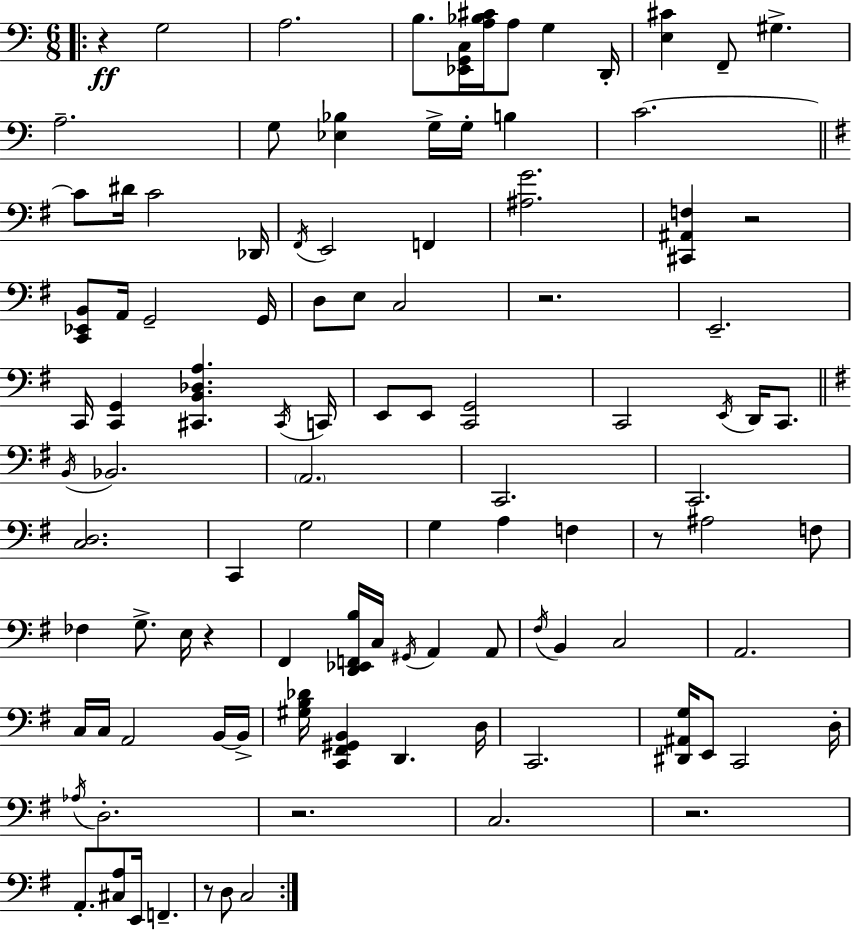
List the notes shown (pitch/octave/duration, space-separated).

R/q G3/h A3/h. B3/e. [Eb2,G2,C3]/s [A3,Bb3,C#4]/s A3/e G3/q D2/s [E3,C#4]/q F2/e G#3/q. A3/h. G3/e [Eb3,Bb3]/q G3/s G3/s B3/q C4/h. C4/e D#4/s C4/h Db2/s {F#2/s} E2/h F2/q [A#3,G4]/h. [C#2,A#2,F3]/q R/h [C2,Eb2,B2]/e A2/s G2/h G2/s D3/e E3/e C3/h R/h. E2/h. C2/s [C2,G2]/q [C#2,B2,Db3,A3]/q. {C#2/s} C2/s E2/e E2/e [C2,G2]/h C2/h {E2/s} D2/s C2/e. {B2/s} Bb2/h. A2/h. C2/h. C2/h. [C3,D3]/h. C2/q G3/h G3/q A3/q F3/q R/e A#3/h F3/e Fb3/q G3/e. E3/s R/q F#2/q [D2,Eb2,F2,B3]/s C3/s {G#2/s} A2/q A2/e {F#3/s} B2/q C3/h A2/h. C3/s C3/s A2/h B2/s B2/s [G#3,B3,Db4]/s [C2,F#2,G#2,B2]/q D2/q. D3/s C2/h. [D#2,A#2,G3]/s E2/e C2/h D3/s {Ab3/s} D3/h. R/h. C3/h. R/h. A2/e. [C#3,A3]/e E2/s F2/q. R/e D3/e C3/h